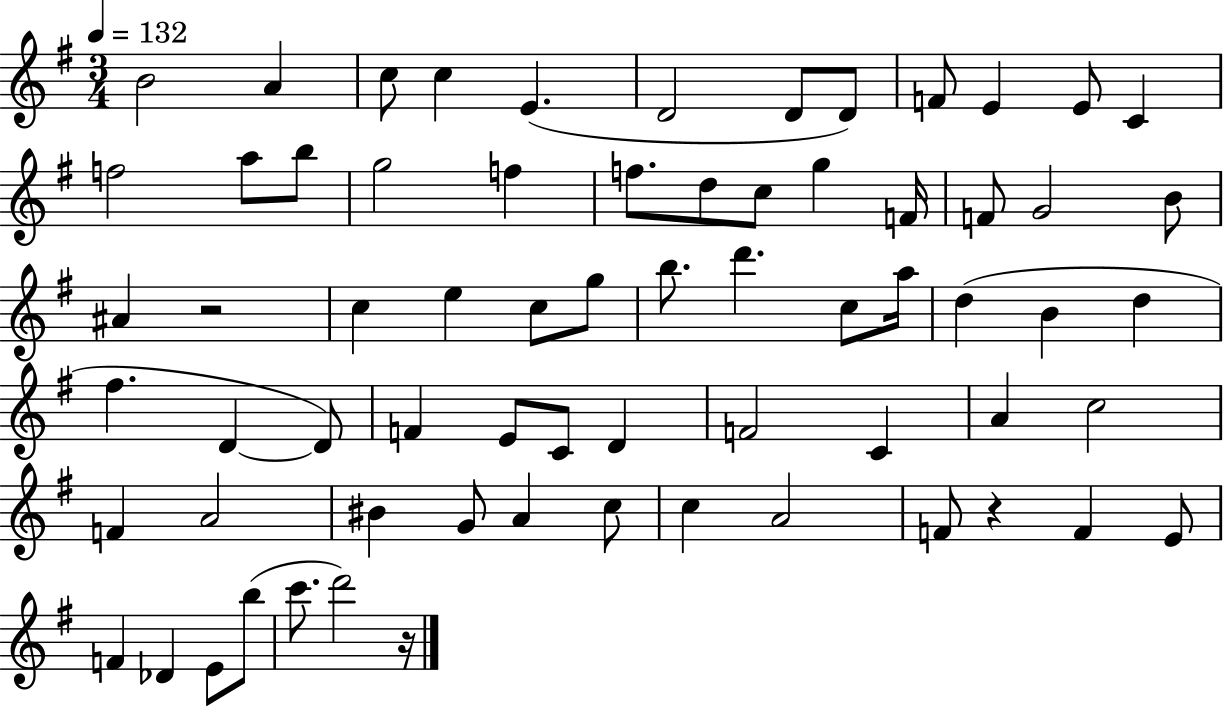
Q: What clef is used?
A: treble